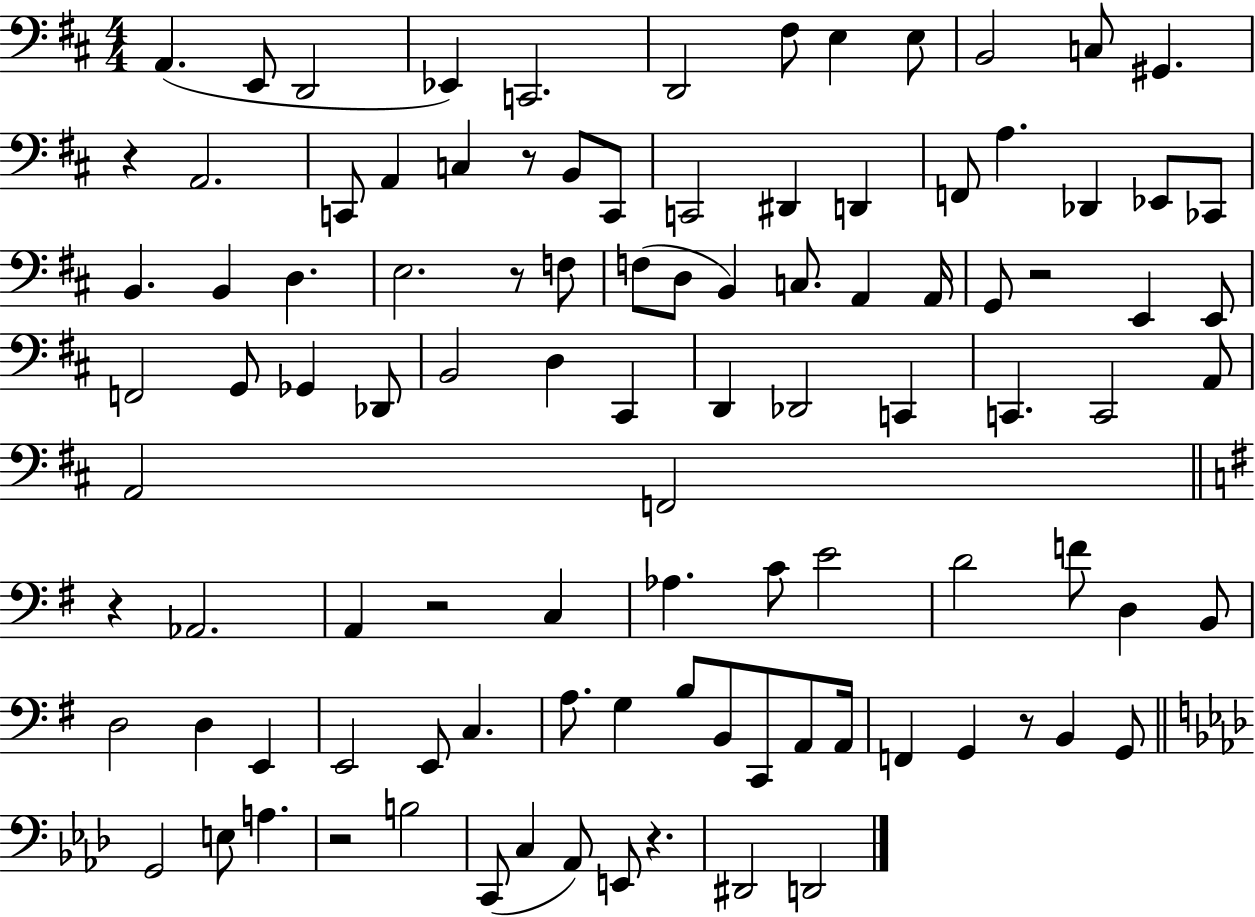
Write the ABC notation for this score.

X:1
T:
M:4/4
L:1/8
K:D clef=bass
(A,,3 E,, D,,4 | _E,,2) =C,,6 | D,,4 F, E,2 E, | B,,4 =C, ^G,,3 |
z2 A,,6 | =C,, A,,2 =C,2 z B,, =C,, | =C,,4 ^D,,2 =D,,2 | =F,, A,3 _D,,2 _E,, _C,, |
B,,3 B,,2 D,3 | E,6 z =F, | (=F, D, B,,2) =C,3/2 A,,2 A,,/2 | G,, z4 E,,2 E,, |
=F,,4 G,, _G,,2 _D,, | B,,4 D,2 C,,2 | D,,2 _D,,4 =C,,2 | =C,,3 =C,,4 A,, |
A,,4 =F,,4 ||
K:G clef=bass
z2 _A,,6 | A,,2 z4 C,2 | _A,3 C E4 | D4 =F D,2 B,, |
D,4 D,2 E,,2 | E,,4 E,, C,3 | A,3/2 G,2 B, B,, C,, A,, A,,/2 | =F,,2 G,,2 z B,,2 G,, ||
K:Ab clef=bass
G,,4 =E, =A,3 | z4 =B,4 | (C,, C,2 A,,) =E,, z3 | ^D,,4 =D,,4 |]